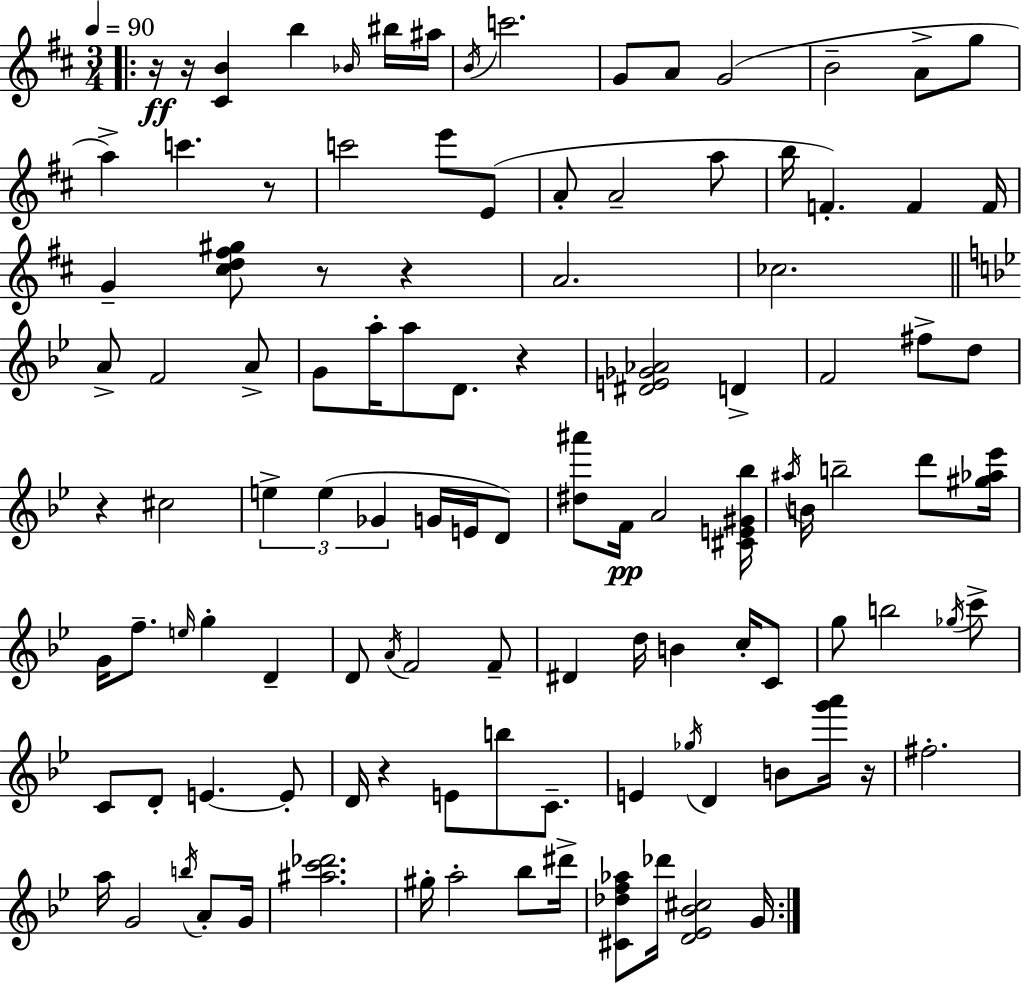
R/s R/s [C#4,B4]/q B5/q {Bb4/s} B#5/s A#5/s {B4/s} C6/h. G4/e A4/e G4/h B4/h A4/e G5/e A5/q C6/q. R/e C6/h E6/e E4/e A4/e A4/h A5/e B5/s F4/q. F4/q F4/s G4/q [C#5,D5,F#5,G#5]/e R/e R/q A4/h. Cb5/h. A4/e F4/h A4/e G4/e A5/s A5/e D4/e. R/q [D#4,E4,Gb4,Ab4]/h D4/q F4/h F#5/e D5/e R/q C#5/h 3(E5/q E5/q Gb4/q) G4/s E4/s D4/e [D#5,A#6]/e F4/s A4/h [C#4,E4,G#4,Bb5]/s {A#5/s} B4/s B5/h D6/e [G#5,Ab5,Eb6]/s G4/s F5/e. {E5/s} G5/q D4/q D4/e {A4/s} F4/h F4/e D#4/q D5/s B4/q C5/s C4/e G5/e B5/h {Gb5/s} C6/e C4/e D4/e E4/q. E4/e D4/s R/q E4/e B5/e C4/e. E4/q {Gb5/s} D4/q B4/e [G6,A6]/s R/s F#5/h. A5/s G4/h {B5/s} A4/e G4/s [A#5,C6,Db6]/h. G#5/s A5/h Bb5/e D#6/s [C#4,Db5,F5,Ab5]/e Db6/s [D4,Eb4,Bb4,C#5]/h G4/s